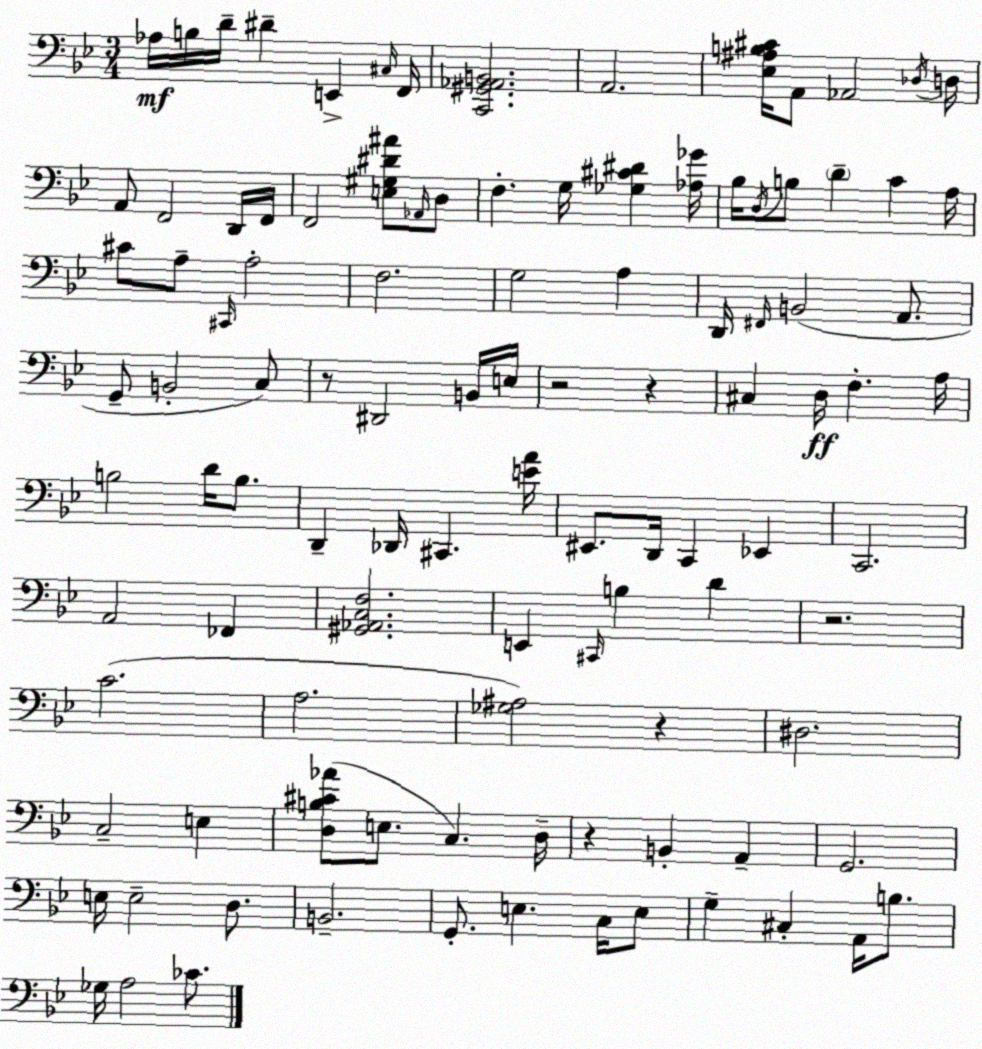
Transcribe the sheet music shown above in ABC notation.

X:1
T:
M:3/4
L:1/8
K:Gm clef=bass
!mf!_A,/2 =B,/2 !tenuto!D/2 !tenuto!^D2 !accent!=E,,2 {^C,/2} F,,/2 | [C,,^G,,_A,,=B,,]6 | A,,6 | [E,^A,=B,^C]/2 =A,, _A,,4 {/_D,/2} =D,/2 |
A,, F,,4 D,,/2 F,,/2 | F,,4 [=E,^G,^D^A] {_A,,/2} =D, | .F,3 G,/2 [_G,^C^D]2 [_A,_G]/2 | B,/2 {/D,/2} =B, !tenuto!D2 C2 A,/2 |
^C !tenuto!A, {^C,,/2} .A,4 | F,6 | G,4 A,2 | D,,/2 {^F,,/2} (=B,,4 A,,3/2 |
!tenuto!G,, .=B,,4 C,) | z ^D,,4 =B,,/2 =E,/2 | z4 z2 | ^C,2 !ff!D,/2 .F,3 A,/2 |
=B,4 D/2 =B,3/2 | !tenuto!D,,2 _D,,/2 ^C,,3 [=EA]/2 | ^E,,3/2 D,,/2 C,,2 _E,,2 | C,,6 |
A,,4 _F,,2 | [^G,,_A,,C,F,]6 | =E,,2 {^C,,/2} =B,2 D2 | z6 |
(C6 | A,6 | [_G,^A,]4) z2 | ^D,6 |
!tenuto!C,4 =E,2 | ([D,=B,^C_A] =E,3/2 =C,3) !tenuto!D,/2 | z2 .=B,,2 !tenuto!A,,2 | G,,6 |
=E,/2 !tenuto!=E,4 D,3/2 | !tenuto!=B,,6 | .G,,3/2 =E,3 C,/2 =E, | !tenuto!G,2 .^C,2 A,,/2 =B,3/2 |
_G,/2 A,4 _C3/2 |]